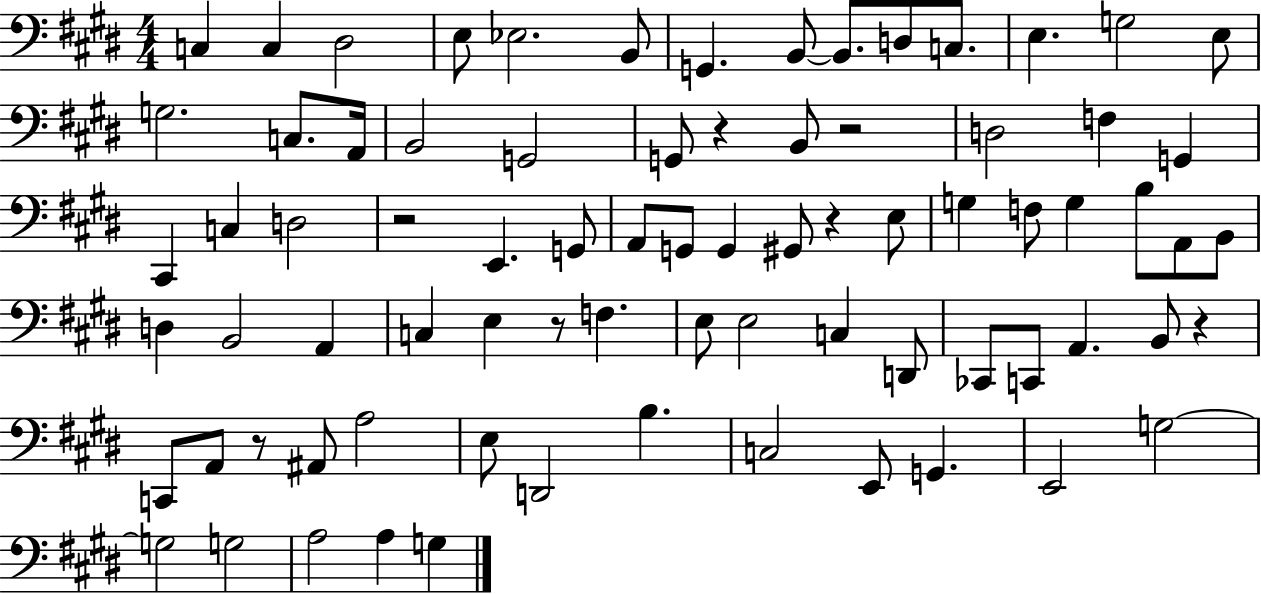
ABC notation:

X:1
T:
M:4/4
L:1/8
K:E clef=bass
=C,2 =C,2 D,4 | E, _E,6 B,, | =G,,3 B,,- B,,3/2 =D, =C,3/2 | E,3 =G,4 E, |
=G,6 =C,3/2 A,,/2 | B,,4 =G,,4 | =G,, z2 B,, z4 | =D,4 =F,2 =G,,2 |
C,,2 =C,2 =D,4 | z4 E,,3 =G,, | A,, =G,, =G,,2 ^G,, z2 E, | =G,2 =F, =G,2 B, A,, B,, |
=D,2 B,,4 A,,2 | =C,2 E,2 z =F,3 | E, E,4 =C,2 =D,, | _C,, =C,, A,,3 B,, z2 |
=C,, A,, z ^A,, =A,4 | E, =D,,4 B,3 | =C,4 E,, =G,,3 | E,,4 =G,4- |
=G,4 =G,4 | A,4 A,2 =G,2 |]